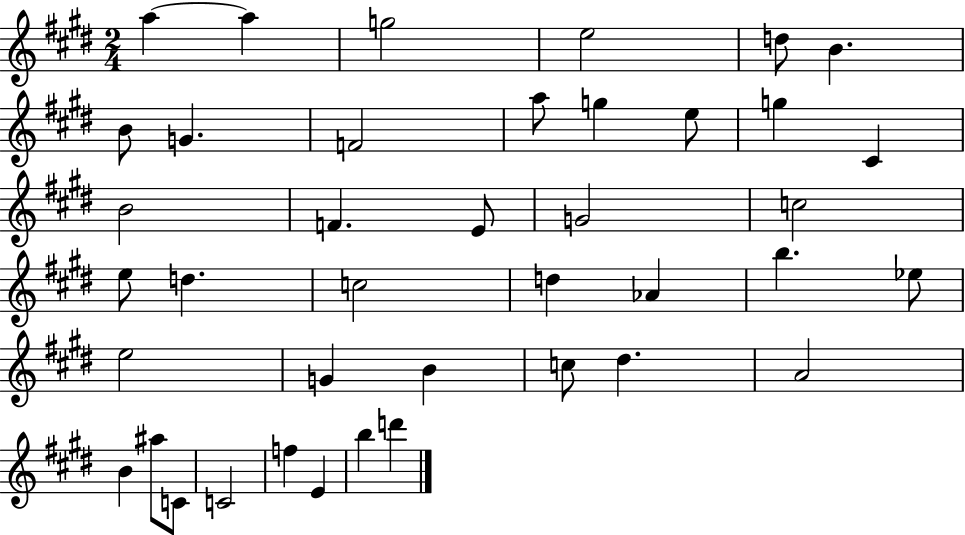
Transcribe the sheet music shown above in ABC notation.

X:1
T:
M:2/4
L:1/8
K:E
a2- a2 | =g4 | e4 | =d B3 |
B =G3 | =F4 | a =g2 e | =g2 C2 |
B4 | =F3 E | =G4 | =c4 |
e =d3 | =c4 | =d2 _A2 | b3 _e |
e4 | =G2 B2 | =c d3 | A4 |
B2 ^a =C | =C4 | =f2 E2 | b2 =d'2 |]